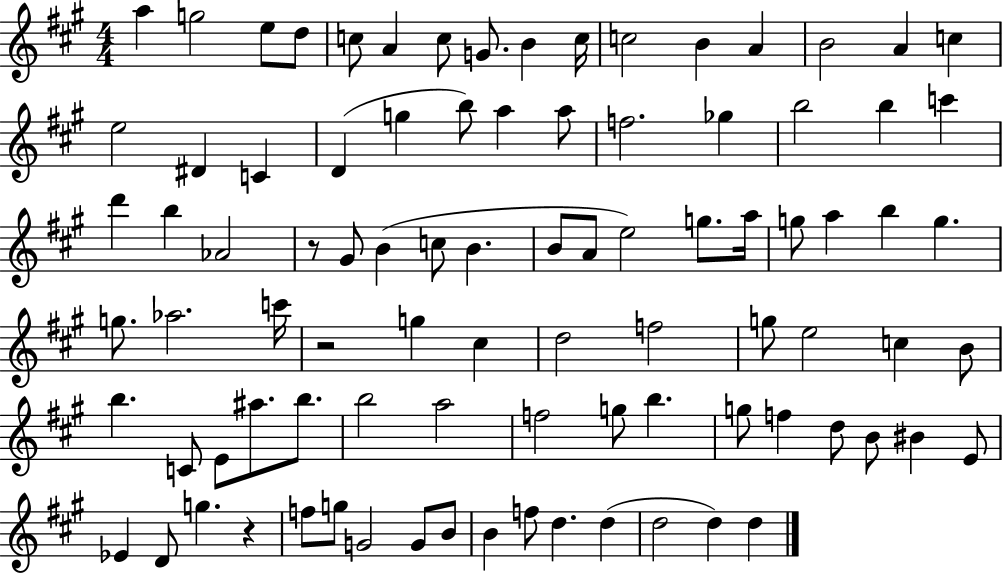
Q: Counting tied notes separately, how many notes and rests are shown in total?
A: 90